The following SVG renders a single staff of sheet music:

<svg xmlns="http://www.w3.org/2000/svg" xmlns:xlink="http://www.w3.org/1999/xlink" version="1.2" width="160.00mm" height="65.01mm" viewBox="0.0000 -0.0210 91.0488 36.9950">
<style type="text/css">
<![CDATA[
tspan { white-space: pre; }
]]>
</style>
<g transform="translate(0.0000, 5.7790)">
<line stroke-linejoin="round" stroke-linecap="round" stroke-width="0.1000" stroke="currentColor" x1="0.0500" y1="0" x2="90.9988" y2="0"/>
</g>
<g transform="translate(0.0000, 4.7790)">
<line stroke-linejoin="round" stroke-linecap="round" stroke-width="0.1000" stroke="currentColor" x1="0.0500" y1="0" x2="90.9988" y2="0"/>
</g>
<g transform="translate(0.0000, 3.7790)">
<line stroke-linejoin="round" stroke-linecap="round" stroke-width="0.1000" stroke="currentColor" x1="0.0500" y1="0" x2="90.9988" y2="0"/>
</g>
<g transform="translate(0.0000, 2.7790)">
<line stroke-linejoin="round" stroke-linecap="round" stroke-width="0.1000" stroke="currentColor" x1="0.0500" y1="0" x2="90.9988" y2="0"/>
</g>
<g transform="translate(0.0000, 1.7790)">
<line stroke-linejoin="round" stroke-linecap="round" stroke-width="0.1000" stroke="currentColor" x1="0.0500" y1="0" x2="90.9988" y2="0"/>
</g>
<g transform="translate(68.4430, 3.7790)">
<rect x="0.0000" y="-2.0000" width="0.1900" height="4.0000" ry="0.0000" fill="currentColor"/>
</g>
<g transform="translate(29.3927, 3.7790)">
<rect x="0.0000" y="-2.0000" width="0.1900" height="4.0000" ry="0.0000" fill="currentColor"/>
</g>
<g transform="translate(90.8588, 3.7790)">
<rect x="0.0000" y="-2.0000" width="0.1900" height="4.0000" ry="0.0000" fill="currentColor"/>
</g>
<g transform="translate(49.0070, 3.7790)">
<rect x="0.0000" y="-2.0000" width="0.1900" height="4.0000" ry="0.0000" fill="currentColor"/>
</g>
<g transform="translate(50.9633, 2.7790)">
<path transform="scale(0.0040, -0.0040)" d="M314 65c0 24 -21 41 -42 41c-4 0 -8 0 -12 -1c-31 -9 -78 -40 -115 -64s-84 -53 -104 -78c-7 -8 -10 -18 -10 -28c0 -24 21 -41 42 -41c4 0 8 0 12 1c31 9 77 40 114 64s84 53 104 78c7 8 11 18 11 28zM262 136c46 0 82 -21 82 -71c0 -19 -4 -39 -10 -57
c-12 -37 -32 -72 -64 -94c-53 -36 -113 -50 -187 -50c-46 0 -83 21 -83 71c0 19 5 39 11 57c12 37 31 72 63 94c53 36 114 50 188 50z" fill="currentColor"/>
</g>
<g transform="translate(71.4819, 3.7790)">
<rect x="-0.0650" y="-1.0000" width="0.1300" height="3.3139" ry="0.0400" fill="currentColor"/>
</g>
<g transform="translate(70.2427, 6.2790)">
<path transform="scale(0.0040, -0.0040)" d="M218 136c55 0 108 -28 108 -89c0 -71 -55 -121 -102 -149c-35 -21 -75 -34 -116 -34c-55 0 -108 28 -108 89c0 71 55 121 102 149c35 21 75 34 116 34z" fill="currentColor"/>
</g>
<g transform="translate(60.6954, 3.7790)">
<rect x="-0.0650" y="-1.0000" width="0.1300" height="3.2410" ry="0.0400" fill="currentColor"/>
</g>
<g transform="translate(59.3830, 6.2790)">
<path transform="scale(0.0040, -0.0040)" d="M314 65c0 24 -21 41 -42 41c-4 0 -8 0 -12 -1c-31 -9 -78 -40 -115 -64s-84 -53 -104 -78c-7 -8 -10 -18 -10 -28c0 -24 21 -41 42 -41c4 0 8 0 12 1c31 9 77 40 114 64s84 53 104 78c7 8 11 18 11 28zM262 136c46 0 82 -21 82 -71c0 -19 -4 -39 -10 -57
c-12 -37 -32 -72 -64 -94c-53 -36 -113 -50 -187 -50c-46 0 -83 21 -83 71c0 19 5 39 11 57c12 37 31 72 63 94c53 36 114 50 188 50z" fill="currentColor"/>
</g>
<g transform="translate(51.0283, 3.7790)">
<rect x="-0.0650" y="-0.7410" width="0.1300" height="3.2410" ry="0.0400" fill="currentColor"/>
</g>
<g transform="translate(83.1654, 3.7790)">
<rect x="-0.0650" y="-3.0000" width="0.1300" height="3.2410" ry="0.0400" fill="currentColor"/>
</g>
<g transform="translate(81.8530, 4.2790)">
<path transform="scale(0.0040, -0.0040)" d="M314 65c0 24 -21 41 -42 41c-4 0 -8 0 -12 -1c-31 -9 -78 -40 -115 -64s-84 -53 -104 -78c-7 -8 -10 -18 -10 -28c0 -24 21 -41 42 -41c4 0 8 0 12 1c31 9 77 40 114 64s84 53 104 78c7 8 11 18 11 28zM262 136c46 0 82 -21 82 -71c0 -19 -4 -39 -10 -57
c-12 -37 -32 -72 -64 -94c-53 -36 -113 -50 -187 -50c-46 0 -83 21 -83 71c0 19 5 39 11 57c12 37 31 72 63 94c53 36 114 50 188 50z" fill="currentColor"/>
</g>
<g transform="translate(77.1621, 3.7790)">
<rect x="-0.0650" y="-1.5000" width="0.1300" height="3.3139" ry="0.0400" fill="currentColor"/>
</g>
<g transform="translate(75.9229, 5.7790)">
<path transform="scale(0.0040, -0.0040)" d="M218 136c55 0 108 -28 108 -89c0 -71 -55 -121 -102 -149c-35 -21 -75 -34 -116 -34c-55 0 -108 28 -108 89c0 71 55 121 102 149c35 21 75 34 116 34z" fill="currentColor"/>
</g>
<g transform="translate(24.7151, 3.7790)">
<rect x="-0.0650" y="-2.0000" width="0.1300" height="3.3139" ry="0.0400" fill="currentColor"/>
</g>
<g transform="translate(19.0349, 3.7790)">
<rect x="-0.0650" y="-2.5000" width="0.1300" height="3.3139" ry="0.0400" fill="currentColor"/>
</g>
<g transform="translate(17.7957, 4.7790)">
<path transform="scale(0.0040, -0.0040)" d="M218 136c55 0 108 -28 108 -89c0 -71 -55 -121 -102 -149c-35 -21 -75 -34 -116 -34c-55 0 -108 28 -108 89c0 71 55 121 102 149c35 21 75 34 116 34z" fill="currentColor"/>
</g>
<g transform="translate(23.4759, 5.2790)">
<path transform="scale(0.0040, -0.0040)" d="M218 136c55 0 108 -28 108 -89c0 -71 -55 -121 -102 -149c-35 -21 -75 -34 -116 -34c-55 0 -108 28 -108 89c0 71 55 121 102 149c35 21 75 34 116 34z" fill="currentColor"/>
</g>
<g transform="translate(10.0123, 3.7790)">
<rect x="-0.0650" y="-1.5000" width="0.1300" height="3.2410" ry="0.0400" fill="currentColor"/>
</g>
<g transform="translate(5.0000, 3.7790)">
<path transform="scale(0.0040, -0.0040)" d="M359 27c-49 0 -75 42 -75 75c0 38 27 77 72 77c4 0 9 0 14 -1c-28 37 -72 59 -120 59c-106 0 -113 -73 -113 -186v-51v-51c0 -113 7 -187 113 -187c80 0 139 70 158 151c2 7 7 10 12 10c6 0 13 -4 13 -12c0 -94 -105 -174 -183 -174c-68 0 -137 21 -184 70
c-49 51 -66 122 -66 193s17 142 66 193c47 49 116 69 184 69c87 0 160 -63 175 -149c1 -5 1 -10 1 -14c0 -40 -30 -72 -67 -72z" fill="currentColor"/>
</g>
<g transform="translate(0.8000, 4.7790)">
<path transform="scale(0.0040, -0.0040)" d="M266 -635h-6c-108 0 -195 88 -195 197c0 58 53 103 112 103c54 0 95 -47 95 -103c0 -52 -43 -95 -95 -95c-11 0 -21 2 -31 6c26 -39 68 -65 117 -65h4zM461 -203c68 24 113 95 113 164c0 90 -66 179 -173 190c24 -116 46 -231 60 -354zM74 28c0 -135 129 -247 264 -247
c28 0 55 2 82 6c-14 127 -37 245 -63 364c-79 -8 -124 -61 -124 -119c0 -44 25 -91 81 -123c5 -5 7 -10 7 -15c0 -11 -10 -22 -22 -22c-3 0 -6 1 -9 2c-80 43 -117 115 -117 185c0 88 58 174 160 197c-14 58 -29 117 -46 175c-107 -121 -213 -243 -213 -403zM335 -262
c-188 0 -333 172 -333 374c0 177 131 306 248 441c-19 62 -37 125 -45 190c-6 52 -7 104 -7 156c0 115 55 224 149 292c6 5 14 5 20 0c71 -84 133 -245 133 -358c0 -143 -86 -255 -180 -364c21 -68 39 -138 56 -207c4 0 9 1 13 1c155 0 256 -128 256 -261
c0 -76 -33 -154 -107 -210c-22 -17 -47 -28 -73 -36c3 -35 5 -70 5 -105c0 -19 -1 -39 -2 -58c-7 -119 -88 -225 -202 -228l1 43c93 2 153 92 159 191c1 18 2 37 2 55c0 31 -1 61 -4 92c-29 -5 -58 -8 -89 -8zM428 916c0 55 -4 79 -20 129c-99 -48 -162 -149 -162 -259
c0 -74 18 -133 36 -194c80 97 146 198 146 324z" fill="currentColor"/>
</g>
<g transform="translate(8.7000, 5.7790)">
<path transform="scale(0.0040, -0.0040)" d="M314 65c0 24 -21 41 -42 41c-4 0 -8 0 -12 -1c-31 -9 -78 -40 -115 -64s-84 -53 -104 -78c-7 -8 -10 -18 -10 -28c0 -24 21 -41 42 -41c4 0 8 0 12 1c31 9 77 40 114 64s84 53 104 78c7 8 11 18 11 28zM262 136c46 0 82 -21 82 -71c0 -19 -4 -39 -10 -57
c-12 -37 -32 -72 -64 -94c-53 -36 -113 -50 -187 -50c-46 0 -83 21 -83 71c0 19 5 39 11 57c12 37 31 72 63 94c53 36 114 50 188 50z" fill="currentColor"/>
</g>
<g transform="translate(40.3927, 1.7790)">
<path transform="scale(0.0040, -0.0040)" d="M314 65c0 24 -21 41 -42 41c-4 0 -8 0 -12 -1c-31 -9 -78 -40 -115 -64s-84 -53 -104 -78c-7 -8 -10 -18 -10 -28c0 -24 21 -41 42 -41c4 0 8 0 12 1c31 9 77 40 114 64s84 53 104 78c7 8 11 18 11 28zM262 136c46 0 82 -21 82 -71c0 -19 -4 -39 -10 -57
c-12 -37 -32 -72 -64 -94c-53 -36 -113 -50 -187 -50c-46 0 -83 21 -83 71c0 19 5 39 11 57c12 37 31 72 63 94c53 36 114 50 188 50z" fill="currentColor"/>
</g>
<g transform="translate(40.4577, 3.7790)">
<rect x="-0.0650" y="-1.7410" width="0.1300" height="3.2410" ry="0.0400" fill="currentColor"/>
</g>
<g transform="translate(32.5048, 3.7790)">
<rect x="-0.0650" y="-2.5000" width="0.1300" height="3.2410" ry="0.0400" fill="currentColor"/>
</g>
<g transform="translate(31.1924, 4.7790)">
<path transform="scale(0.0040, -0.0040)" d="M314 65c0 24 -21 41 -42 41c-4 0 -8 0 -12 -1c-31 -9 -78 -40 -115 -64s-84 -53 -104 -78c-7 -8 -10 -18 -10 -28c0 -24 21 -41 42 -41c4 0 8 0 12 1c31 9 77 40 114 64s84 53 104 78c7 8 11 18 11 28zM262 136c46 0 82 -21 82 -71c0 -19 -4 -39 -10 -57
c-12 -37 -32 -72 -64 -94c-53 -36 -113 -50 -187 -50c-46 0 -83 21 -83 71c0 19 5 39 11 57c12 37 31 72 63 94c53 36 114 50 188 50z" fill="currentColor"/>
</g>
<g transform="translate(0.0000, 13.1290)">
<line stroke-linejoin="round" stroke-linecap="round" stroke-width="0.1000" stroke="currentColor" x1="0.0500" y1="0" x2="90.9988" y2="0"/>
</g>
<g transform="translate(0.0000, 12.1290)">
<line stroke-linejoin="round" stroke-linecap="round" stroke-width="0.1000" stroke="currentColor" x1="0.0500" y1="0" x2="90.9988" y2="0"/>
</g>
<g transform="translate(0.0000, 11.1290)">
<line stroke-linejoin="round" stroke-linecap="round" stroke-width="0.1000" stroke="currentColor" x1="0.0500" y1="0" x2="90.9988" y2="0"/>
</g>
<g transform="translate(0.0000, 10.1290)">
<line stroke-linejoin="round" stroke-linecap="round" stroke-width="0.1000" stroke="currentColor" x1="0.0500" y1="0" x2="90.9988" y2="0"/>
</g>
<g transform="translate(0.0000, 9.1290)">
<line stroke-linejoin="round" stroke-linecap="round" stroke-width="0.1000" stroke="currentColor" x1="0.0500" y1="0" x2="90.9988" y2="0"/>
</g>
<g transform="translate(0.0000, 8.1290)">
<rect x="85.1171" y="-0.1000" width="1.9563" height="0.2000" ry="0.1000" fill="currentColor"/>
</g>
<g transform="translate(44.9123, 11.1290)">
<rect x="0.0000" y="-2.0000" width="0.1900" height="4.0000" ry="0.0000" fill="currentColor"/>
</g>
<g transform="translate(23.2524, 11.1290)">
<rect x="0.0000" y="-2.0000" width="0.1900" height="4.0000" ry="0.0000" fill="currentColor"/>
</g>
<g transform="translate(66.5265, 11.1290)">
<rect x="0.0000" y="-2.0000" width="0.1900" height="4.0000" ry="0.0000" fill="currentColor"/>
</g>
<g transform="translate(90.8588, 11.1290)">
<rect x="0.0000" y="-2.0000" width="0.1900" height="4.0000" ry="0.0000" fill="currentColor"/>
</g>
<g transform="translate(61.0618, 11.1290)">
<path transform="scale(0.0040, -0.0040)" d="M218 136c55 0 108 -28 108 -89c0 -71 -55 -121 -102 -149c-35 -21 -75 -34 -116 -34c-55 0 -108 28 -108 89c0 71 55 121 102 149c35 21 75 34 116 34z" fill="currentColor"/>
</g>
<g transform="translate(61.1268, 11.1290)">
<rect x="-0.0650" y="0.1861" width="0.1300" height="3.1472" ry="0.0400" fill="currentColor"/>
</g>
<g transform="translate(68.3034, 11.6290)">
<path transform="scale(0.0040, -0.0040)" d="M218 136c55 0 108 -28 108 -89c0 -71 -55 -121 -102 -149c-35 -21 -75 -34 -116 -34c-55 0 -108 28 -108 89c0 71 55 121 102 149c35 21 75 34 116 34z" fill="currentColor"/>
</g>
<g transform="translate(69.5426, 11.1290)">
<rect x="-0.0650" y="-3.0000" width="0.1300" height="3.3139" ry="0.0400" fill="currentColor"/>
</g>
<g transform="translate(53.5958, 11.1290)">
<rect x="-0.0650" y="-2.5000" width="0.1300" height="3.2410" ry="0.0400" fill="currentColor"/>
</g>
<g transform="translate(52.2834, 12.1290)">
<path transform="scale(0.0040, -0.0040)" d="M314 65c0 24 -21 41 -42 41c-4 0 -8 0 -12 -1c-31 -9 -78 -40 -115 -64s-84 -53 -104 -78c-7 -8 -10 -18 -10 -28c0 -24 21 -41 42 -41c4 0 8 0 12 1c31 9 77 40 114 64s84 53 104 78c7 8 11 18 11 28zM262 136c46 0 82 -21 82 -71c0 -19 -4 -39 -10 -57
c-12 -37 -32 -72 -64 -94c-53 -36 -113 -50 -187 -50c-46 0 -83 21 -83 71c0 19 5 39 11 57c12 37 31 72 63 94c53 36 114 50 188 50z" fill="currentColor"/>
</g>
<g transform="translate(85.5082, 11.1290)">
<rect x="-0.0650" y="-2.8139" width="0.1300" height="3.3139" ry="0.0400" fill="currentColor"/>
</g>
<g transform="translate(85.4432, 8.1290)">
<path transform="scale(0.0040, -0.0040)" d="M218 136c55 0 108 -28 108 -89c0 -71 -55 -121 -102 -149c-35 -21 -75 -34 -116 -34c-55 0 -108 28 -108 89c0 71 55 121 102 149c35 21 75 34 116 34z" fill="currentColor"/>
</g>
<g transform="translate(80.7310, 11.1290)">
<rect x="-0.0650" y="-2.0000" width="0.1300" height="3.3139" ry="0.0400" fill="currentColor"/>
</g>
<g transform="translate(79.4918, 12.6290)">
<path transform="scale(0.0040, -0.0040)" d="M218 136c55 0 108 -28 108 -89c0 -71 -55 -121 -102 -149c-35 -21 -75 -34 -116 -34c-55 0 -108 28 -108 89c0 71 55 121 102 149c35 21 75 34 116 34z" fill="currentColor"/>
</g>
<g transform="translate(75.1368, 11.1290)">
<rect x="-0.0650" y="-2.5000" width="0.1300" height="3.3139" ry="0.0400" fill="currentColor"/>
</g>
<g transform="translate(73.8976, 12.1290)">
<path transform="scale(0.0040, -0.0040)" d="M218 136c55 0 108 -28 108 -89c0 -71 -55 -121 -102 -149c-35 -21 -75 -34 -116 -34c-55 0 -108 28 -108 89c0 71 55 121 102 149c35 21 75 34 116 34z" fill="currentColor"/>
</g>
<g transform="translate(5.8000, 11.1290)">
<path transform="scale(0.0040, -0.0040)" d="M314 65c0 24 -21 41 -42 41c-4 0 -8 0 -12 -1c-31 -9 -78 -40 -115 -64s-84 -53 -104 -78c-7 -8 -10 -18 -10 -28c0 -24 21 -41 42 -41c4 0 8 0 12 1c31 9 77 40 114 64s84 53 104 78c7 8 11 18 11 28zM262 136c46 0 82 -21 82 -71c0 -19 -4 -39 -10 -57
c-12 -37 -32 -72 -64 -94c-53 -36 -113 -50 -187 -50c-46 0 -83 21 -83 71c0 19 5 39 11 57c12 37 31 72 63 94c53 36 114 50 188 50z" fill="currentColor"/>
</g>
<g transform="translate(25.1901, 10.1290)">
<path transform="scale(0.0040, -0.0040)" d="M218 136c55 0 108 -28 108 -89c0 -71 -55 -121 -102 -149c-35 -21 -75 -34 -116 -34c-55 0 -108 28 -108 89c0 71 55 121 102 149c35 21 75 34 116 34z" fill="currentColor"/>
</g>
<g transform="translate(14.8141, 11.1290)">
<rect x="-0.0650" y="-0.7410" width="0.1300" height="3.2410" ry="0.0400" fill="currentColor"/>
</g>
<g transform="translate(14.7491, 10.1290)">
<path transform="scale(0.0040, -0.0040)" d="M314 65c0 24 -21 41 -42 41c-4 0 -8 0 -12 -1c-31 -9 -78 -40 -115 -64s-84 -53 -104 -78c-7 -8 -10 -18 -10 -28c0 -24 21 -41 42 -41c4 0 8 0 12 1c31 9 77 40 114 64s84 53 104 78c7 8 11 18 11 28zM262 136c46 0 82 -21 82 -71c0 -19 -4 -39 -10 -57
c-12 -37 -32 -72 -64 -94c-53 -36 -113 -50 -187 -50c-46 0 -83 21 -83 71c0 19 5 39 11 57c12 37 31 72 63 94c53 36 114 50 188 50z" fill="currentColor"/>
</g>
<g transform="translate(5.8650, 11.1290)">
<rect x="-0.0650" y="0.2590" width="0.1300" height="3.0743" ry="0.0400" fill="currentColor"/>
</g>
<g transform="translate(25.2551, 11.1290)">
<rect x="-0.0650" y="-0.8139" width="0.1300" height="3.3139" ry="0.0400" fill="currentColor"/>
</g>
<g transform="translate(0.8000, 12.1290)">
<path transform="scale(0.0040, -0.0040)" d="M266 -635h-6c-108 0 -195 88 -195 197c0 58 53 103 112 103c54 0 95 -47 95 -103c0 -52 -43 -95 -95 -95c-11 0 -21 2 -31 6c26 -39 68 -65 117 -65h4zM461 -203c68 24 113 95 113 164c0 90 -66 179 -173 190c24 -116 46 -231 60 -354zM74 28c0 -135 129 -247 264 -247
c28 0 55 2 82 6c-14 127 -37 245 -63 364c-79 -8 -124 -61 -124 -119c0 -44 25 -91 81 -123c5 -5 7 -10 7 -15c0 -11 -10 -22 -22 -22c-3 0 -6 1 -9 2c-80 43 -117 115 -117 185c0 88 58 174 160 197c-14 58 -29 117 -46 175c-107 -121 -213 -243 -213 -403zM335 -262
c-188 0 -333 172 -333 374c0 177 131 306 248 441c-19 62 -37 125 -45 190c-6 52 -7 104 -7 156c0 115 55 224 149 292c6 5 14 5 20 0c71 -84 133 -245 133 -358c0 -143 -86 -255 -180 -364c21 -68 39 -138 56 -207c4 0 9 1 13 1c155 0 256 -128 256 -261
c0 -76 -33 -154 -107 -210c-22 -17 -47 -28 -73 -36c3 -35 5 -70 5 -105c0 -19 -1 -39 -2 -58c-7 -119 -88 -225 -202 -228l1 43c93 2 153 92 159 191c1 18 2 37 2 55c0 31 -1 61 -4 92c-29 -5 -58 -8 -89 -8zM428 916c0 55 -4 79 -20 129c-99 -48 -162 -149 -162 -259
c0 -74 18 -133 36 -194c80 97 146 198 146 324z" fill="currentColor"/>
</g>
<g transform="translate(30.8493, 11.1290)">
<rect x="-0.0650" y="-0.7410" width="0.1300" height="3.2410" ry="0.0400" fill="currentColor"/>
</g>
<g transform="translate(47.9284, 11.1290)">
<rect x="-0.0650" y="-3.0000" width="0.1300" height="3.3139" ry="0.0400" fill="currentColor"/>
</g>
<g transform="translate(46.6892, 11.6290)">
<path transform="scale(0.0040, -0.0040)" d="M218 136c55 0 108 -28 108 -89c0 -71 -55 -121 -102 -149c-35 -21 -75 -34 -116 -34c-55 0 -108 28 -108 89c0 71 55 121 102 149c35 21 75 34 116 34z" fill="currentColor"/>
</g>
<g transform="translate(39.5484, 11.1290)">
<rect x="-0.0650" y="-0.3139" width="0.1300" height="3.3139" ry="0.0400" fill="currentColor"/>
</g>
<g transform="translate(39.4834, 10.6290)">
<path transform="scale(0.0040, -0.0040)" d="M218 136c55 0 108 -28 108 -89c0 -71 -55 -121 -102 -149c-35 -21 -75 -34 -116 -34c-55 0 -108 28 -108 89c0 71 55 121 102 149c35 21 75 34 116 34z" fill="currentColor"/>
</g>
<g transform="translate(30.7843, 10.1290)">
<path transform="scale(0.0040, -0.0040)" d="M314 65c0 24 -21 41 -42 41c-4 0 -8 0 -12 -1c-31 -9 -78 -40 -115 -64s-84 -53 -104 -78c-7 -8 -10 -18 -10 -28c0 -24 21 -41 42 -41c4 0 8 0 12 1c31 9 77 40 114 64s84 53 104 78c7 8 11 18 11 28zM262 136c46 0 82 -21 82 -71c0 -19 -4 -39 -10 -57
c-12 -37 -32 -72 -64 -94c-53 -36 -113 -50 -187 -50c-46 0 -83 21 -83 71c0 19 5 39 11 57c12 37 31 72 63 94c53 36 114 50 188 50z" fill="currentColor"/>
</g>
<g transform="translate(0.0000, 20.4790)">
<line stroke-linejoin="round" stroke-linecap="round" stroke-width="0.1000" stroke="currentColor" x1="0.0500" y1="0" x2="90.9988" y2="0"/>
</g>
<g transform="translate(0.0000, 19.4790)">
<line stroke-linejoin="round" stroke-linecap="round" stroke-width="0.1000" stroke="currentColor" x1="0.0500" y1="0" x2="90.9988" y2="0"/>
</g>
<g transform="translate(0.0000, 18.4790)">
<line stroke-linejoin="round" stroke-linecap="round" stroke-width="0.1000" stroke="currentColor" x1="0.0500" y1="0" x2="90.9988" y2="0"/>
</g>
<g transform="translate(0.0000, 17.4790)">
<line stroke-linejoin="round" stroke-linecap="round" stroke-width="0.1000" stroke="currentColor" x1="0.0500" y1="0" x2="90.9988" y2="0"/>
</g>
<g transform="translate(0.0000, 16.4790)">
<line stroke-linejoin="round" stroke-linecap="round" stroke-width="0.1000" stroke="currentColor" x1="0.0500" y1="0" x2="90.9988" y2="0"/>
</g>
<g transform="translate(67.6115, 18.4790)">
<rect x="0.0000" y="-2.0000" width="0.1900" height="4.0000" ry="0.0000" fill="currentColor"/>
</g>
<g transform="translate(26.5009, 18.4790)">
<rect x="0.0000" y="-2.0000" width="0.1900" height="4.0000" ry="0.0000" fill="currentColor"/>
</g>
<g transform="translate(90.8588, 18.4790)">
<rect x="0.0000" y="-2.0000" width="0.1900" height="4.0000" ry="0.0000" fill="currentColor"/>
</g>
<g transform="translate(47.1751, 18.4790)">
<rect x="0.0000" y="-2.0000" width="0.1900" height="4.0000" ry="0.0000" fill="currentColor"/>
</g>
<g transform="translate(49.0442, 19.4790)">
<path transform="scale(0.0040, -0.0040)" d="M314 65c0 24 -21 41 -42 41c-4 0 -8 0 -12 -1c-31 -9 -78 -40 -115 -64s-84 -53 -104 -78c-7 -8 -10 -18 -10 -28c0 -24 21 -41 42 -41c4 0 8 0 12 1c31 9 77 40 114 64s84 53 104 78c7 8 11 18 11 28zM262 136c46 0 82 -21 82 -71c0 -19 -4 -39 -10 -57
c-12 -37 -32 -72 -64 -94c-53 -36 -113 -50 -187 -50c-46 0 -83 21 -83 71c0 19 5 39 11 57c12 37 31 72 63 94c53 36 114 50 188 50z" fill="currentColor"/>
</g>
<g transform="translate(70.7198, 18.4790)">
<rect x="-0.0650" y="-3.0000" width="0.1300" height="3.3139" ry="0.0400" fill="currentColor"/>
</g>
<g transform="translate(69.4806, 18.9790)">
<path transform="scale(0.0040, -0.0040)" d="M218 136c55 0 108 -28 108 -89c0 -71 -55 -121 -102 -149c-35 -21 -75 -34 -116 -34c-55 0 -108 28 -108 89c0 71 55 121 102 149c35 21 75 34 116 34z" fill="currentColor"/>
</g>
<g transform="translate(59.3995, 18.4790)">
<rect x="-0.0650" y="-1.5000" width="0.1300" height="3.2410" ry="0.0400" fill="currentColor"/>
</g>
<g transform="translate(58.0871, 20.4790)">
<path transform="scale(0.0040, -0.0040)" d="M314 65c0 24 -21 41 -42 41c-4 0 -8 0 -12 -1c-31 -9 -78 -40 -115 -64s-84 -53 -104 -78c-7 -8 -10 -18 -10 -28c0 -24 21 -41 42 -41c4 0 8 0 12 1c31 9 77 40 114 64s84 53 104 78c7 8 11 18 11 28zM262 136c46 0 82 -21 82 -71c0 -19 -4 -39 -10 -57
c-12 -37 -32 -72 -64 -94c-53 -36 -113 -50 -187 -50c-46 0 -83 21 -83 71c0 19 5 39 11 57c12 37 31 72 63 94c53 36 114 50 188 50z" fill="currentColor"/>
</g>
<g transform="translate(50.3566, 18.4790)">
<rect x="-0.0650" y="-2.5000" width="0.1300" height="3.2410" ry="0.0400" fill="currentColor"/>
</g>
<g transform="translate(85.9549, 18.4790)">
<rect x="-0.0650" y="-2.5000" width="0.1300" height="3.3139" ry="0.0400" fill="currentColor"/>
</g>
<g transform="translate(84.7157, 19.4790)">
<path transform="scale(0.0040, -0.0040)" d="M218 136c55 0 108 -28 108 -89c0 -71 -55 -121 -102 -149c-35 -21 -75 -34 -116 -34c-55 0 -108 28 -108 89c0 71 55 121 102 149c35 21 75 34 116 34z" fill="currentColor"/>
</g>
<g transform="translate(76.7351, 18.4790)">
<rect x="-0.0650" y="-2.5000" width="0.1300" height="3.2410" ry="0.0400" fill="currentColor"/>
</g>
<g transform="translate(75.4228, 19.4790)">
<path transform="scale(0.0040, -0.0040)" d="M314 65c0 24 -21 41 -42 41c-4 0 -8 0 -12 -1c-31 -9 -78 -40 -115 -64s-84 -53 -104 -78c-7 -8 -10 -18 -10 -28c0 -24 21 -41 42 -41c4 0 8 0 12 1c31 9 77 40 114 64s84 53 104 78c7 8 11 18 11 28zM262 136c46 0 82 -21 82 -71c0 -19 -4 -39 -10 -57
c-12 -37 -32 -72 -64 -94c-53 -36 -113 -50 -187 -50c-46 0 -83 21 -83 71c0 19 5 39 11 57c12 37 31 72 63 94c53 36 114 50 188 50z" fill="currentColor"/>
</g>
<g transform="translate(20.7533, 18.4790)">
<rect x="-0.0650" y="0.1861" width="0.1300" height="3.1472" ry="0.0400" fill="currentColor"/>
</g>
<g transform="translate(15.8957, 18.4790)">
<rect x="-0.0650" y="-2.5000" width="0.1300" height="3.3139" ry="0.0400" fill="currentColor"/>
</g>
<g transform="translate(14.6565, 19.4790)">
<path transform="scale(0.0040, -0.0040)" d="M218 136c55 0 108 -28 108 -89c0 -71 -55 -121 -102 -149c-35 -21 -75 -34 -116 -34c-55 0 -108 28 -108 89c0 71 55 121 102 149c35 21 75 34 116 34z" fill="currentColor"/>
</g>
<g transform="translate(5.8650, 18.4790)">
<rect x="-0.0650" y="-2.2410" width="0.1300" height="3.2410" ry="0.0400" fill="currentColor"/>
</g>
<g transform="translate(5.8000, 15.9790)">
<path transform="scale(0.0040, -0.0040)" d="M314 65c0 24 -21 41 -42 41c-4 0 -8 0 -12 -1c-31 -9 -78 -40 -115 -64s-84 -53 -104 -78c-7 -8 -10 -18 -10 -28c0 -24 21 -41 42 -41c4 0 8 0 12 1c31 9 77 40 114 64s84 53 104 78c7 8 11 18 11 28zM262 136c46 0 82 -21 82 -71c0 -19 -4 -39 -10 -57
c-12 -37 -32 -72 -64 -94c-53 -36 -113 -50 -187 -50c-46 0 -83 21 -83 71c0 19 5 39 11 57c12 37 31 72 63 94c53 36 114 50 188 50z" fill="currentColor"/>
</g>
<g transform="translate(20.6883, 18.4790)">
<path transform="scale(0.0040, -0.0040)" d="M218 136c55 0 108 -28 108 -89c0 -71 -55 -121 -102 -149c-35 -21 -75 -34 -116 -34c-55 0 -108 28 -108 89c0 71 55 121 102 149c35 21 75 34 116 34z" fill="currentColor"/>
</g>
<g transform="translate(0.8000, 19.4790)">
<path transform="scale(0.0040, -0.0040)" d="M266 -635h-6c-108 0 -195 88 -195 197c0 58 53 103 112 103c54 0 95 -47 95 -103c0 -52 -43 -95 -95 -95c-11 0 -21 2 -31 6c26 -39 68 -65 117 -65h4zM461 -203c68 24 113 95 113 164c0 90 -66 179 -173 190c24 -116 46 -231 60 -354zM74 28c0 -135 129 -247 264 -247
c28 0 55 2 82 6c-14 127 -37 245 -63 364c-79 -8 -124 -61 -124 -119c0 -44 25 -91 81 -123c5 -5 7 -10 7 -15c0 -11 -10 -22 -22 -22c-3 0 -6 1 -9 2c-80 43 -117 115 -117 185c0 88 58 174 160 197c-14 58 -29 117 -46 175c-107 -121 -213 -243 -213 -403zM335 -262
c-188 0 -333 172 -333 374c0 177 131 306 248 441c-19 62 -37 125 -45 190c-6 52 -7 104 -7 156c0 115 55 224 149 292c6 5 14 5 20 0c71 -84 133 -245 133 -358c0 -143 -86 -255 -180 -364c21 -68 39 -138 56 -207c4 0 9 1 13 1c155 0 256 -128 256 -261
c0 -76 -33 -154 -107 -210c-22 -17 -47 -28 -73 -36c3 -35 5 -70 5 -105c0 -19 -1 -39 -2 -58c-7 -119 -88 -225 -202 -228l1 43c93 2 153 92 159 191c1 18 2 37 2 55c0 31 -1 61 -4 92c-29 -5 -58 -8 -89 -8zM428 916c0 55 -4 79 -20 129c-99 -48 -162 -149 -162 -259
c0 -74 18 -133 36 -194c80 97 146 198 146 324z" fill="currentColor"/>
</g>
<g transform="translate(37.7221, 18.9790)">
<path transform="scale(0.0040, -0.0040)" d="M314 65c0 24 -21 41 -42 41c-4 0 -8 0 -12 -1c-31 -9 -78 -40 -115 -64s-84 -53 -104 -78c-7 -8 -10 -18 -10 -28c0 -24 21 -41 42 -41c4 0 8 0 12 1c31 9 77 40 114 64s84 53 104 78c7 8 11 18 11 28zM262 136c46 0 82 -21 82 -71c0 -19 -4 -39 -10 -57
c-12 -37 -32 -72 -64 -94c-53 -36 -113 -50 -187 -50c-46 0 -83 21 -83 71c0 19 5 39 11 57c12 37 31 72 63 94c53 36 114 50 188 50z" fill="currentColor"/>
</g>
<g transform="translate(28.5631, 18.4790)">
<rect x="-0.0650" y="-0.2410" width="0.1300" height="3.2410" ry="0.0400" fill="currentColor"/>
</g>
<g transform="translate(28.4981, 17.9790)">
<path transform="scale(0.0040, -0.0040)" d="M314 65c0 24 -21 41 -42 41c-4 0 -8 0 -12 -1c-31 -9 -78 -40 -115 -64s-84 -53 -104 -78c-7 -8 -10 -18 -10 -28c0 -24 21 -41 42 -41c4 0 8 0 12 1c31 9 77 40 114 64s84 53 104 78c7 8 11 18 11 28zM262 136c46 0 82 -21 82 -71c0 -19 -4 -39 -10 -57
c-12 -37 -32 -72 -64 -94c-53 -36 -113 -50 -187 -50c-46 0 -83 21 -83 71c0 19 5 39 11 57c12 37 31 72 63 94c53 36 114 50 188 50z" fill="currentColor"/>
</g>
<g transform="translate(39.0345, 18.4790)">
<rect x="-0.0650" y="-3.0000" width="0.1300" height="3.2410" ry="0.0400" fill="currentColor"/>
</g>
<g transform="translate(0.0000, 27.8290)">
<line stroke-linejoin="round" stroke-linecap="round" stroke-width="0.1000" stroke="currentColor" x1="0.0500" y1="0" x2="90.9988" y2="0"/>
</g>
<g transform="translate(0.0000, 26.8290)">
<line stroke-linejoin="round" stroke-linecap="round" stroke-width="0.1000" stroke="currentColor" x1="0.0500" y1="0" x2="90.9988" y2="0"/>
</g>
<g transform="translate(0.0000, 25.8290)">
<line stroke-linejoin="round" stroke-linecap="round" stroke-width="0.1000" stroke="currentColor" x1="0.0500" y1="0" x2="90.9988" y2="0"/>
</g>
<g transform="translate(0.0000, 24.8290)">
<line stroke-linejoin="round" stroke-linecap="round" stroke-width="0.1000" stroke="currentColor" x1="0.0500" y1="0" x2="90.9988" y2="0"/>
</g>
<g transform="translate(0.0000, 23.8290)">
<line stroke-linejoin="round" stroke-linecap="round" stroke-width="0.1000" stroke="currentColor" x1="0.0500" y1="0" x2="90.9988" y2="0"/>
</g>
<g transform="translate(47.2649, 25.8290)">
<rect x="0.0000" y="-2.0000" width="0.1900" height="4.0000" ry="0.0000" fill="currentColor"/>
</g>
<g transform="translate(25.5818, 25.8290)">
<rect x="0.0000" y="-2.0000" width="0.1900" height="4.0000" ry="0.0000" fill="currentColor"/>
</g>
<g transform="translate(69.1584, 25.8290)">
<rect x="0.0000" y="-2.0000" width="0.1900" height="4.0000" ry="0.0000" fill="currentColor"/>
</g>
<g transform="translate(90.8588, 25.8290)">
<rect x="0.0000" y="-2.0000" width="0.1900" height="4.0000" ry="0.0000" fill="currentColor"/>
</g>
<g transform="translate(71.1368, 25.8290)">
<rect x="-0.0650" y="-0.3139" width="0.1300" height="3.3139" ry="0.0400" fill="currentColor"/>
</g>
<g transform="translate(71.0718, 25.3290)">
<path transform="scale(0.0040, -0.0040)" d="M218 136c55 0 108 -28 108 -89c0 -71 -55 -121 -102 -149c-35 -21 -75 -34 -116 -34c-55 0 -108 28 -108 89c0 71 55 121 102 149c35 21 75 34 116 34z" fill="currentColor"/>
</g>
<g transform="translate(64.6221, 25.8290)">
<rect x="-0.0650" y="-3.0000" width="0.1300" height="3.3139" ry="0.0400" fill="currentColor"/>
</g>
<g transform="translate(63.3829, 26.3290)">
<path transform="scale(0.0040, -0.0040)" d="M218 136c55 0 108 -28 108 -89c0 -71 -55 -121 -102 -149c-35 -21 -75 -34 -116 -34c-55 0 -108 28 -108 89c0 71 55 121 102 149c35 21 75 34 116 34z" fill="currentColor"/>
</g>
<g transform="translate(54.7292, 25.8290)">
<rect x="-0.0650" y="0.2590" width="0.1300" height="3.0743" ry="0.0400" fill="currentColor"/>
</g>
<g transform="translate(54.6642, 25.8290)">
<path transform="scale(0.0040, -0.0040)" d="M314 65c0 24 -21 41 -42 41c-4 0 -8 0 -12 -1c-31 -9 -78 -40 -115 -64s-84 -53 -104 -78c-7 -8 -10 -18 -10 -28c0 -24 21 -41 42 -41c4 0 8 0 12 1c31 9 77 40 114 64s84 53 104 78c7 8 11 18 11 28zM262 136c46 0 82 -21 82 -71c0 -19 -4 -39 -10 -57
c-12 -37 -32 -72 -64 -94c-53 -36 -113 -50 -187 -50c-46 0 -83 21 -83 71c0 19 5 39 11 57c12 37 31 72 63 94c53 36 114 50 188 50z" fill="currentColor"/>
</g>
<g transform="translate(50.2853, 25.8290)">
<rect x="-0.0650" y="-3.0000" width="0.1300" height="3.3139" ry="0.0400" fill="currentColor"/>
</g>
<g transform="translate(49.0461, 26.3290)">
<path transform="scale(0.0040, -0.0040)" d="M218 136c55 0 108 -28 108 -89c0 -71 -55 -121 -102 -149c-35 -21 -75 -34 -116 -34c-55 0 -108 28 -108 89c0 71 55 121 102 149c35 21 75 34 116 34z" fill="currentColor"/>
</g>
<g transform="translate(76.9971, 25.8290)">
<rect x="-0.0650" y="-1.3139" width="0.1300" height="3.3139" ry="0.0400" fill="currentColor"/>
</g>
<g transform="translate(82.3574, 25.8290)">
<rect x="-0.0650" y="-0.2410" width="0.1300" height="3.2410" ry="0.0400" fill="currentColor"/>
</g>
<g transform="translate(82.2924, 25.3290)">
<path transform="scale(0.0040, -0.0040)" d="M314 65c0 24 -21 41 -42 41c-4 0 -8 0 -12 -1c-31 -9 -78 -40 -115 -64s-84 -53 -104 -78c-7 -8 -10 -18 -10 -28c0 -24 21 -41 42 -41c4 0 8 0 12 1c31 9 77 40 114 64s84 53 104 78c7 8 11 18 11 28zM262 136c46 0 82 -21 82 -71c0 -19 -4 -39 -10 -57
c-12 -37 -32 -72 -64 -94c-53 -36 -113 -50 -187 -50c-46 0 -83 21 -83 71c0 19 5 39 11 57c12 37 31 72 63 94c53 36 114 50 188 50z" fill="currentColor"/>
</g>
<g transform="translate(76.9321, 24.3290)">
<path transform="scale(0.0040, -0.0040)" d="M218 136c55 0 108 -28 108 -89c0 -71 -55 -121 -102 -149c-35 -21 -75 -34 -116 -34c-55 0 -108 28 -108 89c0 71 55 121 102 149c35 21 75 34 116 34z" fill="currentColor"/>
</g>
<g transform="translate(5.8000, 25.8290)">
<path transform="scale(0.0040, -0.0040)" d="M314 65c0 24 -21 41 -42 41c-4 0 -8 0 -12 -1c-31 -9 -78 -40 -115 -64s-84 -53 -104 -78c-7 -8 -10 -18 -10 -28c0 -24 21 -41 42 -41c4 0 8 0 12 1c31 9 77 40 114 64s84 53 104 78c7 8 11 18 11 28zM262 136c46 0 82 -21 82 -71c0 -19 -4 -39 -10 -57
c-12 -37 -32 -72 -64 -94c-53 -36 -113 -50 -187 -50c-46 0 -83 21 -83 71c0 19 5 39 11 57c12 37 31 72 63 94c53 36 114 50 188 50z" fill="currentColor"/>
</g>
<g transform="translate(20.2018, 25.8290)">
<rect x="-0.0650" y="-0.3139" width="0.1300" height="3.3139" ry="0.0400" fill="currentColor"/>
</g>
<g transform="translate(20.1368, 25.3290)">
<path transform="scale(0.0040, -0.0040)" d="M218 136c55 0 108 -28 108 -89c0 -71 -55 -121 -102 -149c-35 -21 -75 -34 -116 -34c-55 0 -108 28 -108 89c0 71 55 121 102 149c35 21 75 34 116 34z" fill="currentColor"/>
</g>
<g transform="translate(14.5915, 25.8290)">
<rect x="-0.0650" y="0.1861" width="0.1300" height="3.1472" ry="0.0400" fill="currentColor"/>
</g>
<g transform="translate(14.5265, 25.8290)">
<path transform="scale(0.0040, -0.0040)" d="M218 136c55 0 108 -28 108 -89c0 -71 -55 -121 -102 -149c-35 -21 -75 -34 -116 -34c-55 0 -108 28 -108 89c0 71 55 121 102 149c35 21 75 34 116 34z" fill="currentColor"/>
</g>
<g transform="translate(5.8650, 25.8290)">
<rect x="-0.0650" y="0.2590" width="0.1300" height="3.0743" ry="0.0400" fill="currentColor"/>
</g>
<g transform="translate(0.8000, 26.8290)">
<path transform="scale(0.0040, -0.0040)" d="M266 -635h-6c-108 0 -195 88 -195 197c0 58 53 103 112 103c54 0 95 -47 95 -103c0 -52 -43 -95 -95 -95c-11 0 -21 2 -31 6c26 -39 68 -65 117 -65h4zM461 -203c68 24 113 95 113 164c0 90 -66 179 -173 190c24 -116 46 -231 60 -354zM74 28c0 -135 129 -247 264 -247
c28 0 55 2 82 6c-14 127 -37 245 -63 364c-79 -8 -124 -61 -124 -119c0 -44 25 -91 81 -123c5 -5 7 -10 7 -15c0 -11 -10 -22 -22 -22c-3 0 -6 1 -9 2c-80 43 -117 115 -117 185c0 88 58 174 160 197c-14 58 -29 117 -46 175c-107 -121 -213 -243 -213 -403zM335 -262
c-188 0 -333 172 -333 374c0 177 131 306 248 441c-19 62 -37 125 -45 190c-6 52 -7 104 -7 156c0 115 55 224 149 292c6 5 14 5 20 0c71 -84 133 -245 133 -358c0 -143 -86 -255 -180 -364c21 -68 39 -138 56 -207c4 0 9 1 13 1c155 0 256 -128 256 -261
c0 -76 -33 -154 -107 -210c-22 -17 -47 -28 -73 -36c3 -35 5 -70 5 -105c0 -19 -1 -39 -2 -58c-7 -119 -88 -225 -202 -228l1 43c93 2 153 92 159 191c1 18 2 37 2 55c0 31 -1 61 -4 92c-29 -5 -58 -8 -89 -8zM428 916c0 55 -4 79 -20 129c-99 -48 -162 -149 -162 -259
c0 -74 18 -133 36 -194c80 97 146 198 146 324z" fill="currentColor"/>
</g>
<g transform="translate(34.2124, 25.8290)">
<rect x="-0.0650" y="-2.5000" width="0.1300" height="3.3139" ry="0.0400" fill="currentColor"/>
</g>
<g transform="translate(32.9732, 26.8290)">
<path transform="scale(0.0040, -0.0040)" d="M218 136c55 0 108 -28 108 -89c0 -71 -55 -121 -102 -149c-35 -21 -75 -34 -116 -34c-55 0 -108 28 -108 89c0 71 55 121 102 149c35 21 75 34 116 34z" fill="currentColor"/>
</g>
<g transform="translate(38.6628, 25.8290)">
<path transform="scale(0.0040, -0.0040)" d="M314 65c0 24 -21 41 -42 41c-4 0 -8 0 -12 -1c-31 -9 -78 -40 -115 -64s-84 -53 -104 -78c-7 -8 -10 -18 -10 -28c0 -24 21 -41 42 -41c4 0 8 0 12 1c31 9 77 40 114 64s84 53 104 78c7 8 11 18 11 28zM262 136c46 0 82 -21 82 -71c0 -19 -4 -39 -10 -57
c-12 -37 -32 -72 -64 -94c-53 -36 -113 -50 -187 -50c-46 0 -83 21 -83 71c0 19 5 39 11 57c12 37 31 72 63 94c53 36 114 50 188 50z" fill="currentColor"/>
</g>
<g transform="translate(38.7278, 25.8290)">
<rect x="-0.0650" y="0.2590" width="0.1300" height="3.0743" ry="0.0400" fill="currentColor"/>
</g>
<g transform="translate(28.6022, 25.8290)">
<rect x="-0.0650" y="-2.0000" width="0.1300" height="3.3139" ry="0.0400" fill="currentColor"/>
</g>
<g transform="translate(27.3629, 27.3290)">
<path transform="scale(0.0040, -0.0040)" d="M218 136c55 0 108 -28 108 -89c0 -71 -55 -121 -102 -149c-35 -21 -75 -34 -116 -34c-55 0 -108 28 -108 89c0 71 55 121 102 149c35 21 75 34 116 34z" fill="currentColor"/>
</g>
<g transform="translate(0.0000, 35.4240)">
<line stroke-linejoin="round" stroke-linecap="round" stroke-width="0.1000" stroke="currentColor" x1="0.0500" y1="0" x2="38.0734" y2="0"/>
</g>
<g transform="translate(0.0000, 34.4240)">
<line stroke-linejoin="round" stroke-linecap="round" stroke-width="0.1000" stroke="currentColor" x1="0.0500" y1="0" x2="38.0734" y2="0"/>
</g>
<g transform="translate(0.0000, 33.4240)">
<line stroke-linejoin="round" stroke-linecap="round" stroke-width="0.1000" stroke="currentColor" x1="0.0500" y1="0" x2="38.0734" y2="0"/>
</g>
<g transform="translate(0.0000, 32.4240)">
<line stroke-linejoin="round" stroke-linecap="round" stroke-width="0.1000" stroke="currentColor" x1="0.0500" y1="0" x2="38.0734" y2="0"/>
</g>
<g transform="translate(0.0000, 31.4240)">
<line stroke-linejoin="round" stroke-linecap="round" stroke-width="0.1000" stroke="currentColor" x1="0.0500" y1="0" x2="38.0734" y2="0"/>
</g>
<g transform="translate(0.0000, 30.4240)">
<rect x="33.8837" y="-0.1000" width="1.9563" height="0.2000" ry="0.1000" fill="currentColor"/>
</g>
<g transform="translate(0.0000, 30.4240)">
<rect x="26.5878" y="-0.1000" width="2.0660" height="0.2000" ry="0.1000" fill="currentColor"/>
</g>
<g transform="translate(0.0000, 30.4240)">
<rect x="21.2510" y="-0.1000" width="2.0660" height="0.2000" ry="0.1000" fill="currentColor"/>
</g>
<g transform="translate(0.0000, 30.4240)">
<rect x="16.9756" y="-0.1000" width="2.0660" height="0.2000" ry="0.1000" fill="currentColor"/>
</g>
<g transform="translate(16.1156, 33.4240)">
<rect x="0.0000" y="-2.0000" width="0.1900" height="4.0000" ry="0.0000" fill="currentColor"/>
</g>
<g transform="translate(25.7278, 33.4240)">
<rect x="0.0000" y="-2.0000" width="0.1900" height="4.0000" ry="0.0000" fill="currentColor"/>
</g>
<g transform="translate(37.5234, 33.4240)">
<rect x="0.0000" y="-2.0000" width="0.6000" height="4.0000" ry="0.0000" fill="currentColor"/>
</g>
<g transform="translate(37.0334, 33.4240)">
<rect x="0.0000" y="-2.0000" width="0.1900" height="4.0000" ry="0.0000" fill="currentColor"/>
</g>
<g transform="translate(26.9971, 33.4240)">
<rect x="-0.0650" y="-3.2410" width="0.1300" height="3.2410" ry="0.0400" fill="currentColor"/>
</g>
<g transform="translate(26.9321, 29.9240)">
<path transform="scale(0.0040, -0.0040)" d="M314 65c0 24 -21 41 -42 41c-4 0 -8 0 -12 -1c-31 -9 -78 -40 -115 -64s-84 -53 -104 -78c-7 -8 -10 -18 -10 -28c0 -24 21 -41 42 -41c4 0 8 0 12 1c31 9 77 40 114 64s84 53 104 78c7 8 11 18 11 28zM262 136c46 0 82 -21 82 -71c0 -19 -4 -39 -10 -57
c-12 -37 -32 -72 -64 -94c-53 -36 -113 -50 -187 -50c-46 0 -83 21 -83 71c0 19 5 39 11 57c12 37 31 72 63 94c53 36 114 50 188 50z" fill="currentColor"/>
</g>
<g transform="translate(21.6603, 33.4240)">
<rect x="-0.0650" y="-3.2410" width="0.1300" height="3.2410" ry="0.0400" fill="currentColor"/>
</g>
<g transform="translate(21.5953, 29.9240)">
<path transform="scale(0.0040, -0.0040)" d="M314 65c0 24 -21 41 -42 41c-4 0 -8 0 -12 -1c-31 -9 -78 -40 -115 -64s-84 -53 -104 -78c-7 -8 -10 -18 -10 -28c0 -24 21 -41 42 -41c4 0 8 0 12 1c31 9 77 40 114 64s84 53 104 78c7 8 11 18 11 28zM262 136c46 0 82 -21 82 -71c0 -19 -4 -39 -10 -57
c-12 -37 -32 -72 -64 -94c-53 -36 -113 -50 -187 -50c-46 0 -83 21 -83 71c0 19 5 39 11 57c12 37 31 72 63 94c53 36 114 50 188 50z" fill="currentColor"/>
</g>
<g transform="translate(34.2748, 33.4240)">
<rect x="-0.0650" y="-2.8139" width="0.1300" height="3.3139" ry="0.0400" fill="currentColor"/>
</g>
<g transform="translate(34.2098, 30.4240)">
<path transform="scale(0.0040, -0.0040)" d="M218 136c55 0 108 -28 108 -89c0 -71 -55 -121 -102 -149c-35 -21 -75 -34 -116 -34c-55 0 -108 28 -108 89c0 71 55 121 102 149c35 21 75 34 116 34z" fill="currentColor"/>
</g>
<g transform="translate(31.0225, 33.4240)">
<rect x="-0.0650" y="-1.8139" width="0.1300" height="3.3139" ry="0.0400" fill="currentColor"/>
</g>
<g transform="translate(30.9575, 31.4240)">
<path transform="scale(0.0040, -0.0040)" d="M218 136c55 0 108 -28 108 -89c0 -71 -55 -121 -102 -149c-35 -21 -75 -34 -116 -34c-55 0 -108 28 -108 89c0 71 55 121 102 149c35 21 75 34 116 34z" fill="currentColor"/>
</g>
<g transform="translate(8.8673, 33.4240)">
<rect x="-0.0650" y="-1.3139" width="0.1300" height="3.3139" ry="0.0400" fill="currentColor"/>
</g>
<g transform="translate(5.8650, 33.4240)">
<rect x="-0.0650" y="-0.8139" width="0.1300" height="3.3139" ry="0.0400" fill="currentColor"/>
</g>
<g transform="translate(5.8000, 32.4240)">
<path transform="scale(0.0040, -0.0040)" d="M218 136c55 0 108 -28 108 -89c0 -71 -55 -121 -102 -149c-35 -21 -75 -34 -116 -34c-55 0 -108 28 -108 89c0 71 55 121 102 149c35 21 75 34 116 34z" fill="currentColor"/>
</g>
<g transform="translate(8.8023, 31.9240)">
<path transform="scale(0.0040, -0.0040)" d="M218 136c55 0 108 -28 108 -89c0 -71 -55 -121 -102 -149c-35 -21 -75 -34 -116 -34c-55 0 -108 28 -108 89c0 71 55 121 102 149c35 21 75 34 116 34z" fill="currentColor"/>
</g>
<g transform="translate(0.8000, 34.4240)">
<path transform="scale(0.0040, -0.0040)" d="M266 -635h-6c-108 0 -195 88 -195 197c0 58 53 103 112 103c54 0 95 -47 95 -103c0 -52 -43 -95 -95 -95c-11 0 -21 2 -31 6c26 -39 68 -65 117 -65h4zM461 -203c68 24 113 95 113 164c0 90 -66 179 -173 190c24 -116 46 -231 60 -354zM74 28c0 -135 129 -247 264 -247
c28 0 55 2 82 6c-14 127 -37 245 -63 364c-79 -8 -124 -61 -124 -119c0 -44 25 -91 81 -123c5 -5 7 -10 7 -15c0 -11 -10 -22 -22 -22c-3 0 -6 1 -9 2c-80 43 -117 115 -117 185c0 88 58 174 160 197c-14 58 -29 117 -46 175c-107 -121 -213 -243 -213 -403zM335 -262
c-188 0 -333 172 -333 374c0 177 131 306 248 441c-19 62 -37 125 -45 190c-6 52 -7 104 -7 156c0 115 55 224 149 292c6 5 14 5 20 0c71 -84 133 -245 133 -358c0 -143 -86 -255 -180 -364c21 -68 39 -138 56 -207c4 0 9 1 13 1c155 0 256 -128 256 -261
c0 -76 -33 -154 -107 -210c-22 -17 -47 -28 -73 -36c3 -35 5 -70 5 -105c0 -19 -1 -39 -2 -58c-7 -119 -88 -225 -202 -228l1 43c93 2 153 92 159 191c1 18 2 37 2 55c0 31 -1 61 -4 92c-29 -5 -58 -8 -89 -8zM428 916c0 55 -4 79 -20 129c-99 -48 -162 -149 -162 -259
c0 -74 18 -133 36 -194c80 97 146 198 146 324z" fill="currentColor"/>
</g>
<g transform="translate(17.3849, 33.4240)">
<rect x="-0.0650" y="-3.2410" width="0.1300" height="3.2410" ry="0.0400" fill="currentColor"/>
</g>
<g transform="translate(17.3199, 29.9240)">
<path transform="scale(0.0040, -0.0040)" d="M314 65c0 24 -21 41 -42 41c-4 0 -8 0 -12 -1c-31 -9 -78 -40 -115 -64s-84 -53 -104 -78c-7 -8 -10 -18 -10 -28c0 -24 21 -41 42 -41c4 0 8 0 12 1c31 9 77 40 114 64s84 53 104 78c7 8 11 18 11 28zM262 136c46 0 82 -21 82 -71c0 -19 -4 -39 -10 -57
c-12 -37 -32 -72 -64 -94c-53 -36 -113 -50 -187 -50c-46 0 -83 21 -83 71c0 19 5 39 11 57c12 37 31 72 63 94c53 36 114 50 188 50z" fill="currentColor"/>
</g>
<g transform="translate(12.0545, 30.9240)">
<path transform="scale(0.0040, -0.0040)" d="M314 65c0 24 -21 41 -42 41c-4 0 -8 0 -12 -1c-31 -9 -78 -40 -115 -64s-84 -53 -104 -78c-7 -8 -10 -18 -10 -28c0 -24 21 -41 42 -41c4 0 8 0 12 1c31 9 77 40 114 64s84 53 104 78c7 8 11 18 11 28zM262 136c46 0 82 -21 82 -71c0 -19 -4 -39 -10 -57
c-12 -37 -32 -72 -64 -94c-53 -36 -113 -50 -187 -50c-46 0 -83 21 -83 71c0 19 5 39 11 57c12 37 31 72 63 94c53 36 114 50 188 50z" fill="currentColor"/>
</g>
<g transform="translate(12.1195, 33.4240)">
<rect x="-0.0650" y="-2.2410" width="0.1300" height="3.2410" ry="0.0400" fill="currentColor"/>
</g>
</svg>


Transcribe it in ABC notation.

X:1
T:
M:C
L:1/8
K:C
E4 G2 F2 | G4 f4 | d4 D4 | D2 E2 A4 |
B4 d4 | d2 d4 c2 | A2 G4 B2 | A2 G2 F2 a2 |
g4 G2 B2 | c4 A4 | G4 E4 | A2 G4 G2 |
B4 B2 c2 | F2 G2 B4 | A2 B4 A2 | c2 e2 c4 |
d2 e2 g4 | b4 b4 | b4 f2 a2 |]